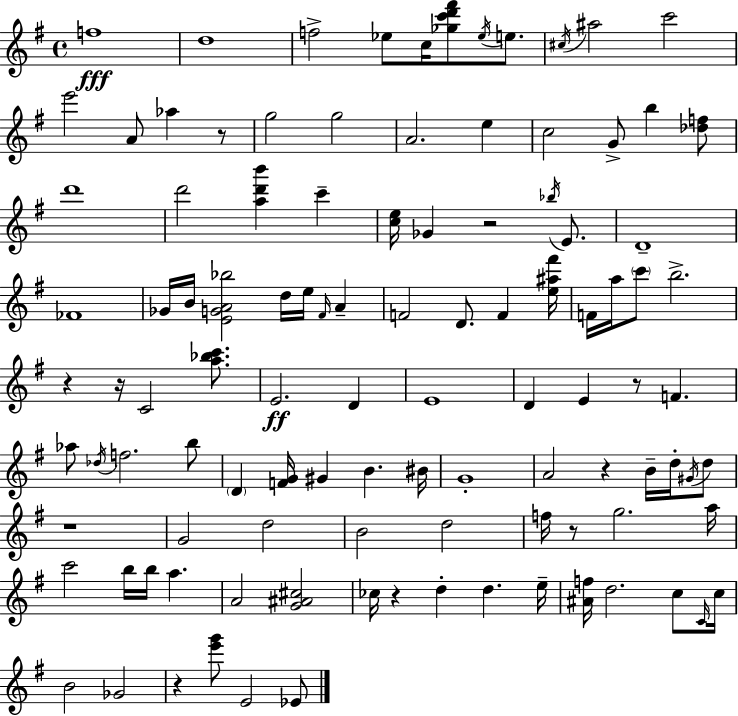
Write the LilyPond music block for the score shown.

{
  \clef treble
  \time 4/4
  \defaultTimeSignature
  \key g \major
  f''1\fff | d''1 | f''2-> ees''8 c''16 <ges'' c''' d''' fis'''>8 \acciaccatura { ees''16 } e''8. | \acciaccatura { cis''16 } ais''2 c'''2 | \break e'''2 a'8 aes''4 r8 | g''2 g''2 | a'2. e''4 | c''2 g'8-> b''4 <des'' f''>8 | \break d'''1 | d'''2 <a'' d''' b'''>4 c'''4-- | <c'' e''>16 ges'4 r2 \acciaccatura { bes''16 } e'8. | d'1-- | \break fes'1 | ges'16 b'16 <e' g' a' bes''>2 d''16 e''16 \grace { fis'16 } a'4-- | f'2 d'8. f'4 <e'' ais'' fis'''>16 | f'16 a''16 \parenthesize c'''8 b''2.-> | \break r4 r16 c'2 <a'' bes'' c'''>8. | e'2.\ff d'4 | e'1 | d'4 e'4 r8 f'4. | \break aes''8 \acciaccatura { des''16 } f''2. b''8 | \parenthesize d'4 <f' g'>16 gis'4 b'4. bis'16 | g'1-. | a'2 r4 b'16-- d''16-. \acciaccatura { gis'16 } d''8 | \break r1 | g'2 d''2 | b'2 d''2 | f''16 r8 g''2. a''16 | \break c'''2 b''16 b''16 a''4. | a'2 <g' ais' cis''>2 | ces''16 r4 d''4-. d''4. e''16-- | <ais' f''>16 d''2. c''8 \grace { c'16 } c''16 | \break b'2 ges'2 | r4 <e''' g'''>8 e'2 ees'8 | \bar "|."
}